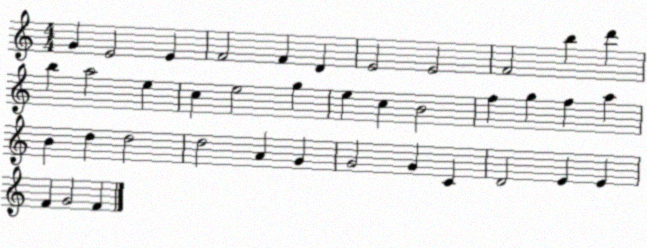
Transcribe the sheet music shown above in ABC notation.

X:1
T:
M:4/4
L:1/8
K:C
G2 E4 E2 | F4 F2 D2 | E4 E4 | F4 b2 d'2 |
b2 a4 e2 | c2 e4 g2 | e2 c2 B4 | f2 g2 f2 a2 |
B2 d2 d4 | d4 A2 G2 | G4 G2 C2 | D4 E2 E2 |
F2 G4 F2 |]